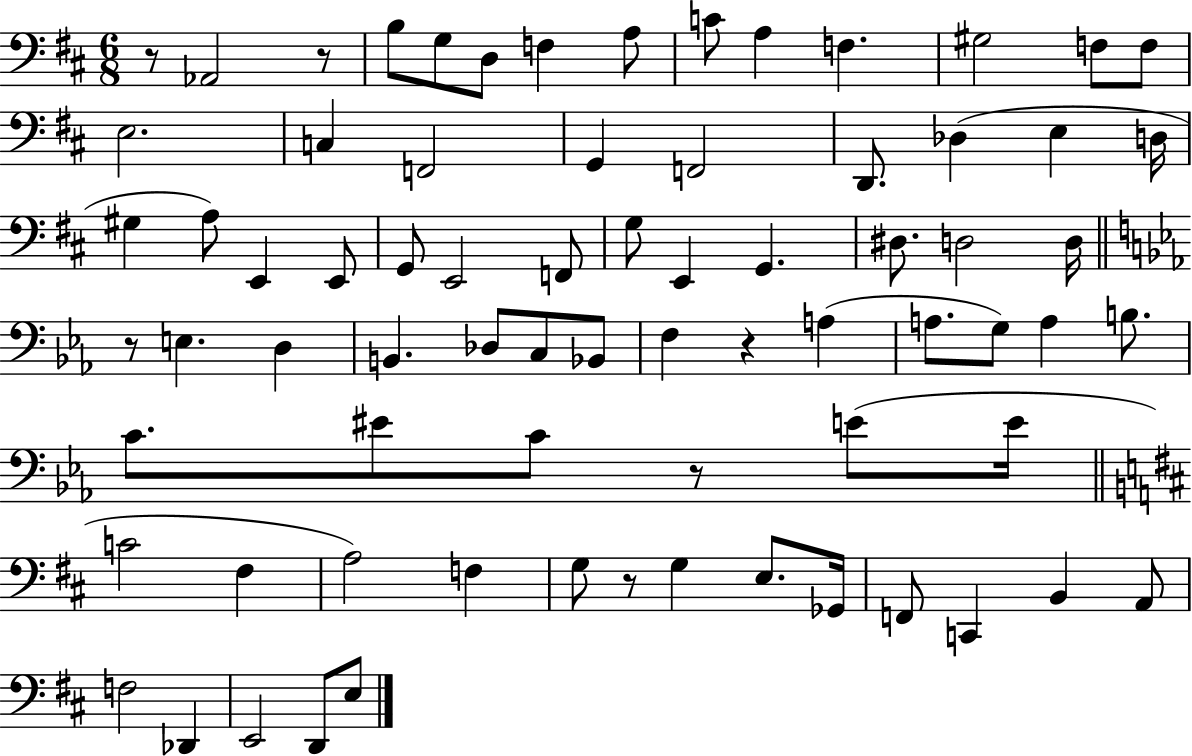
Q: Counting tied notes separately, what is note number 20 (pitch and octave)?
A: E3